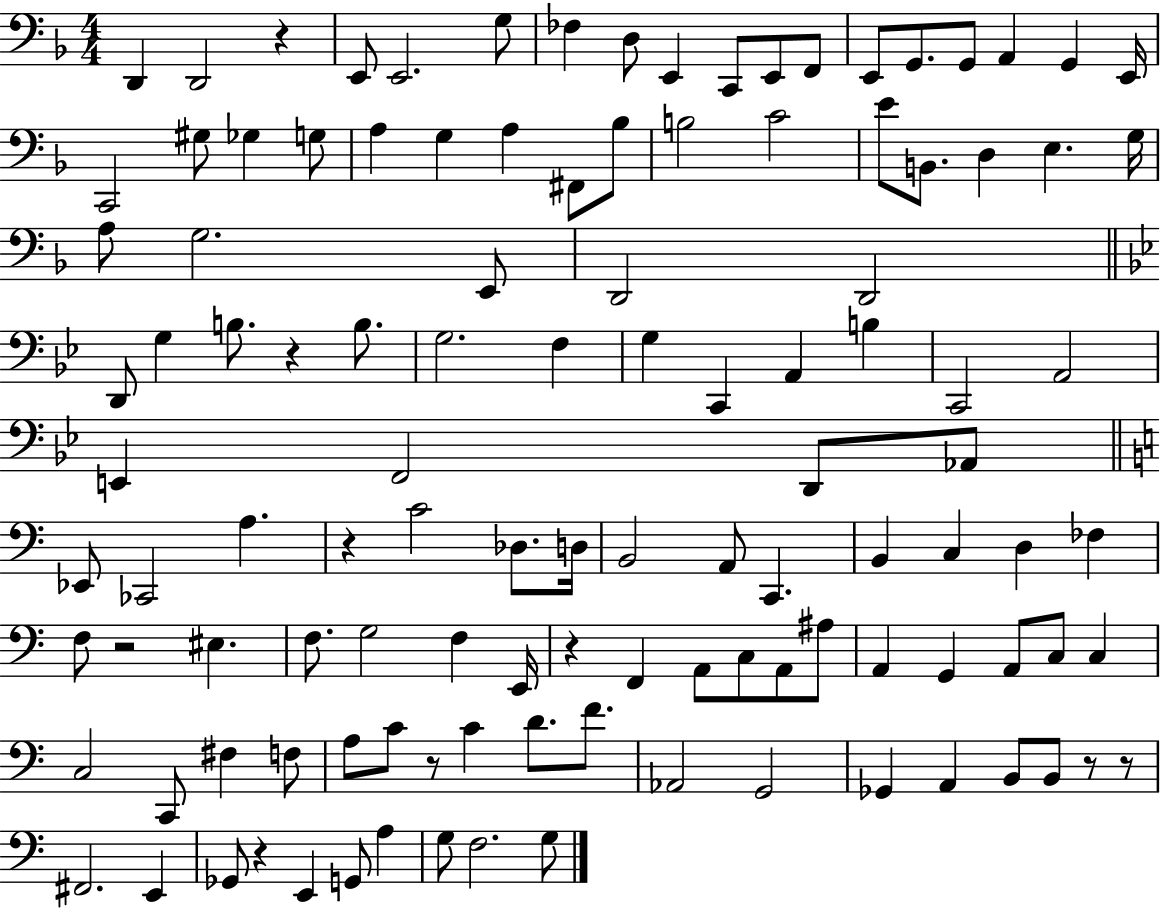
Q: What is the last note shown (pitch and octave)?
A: G3